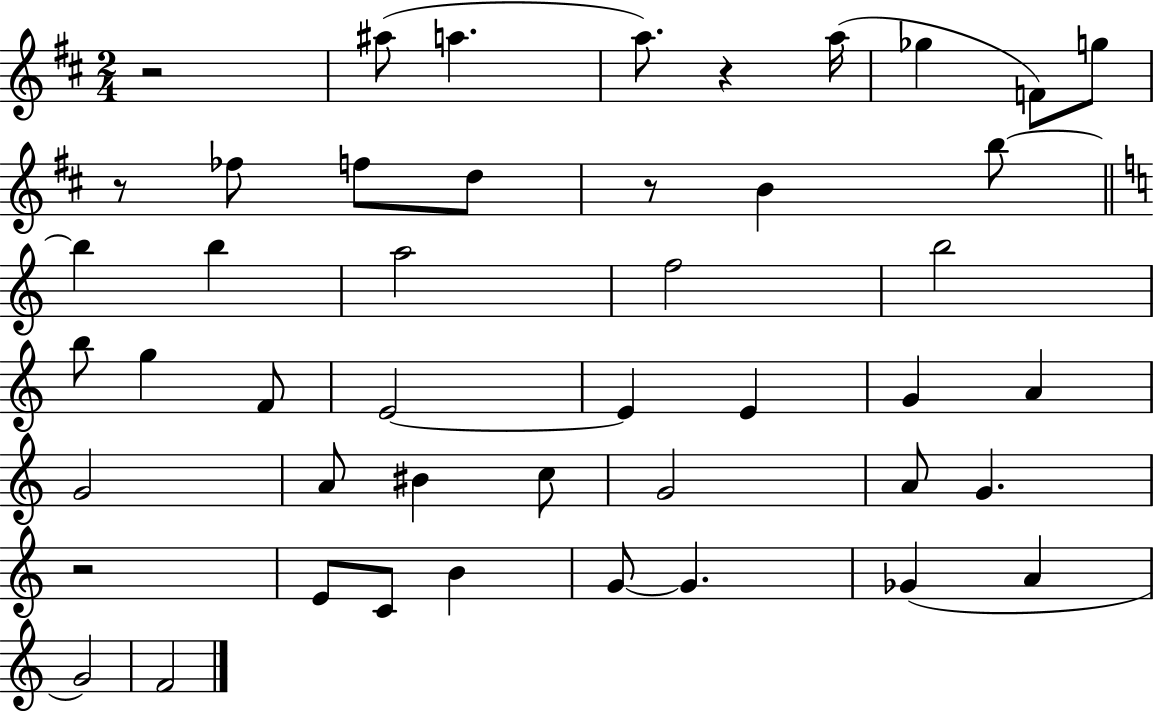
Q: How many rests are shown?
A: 5